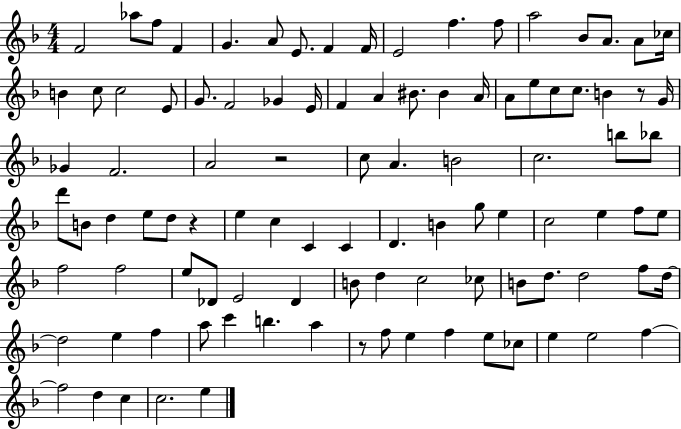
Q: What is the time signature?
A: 4/4